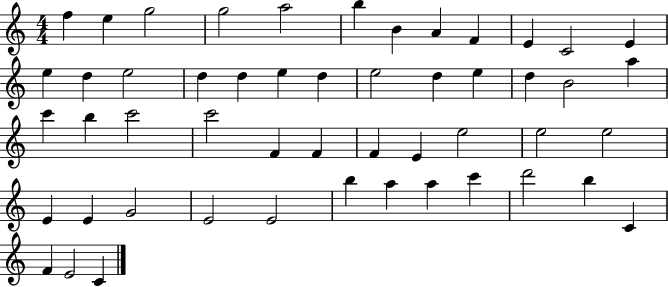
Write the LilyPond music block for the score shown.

{
  \clef treble
  \numericTimeSignature
  \time 4/4
  \key c \major
  f''4 e''4 g''2 | g''2 a''2 | b''4 b'4 a'4 f'4 | e'4 c'2 e'4 | \break e''4 d''4 e''2 | d''4 d''4 e''4 d''4 | e''2 d''4 e''4 | d''4 b'2 a''4 | \break c'''4 b''4 c'''2 | c'''2 f'4 f'4 | f'4 e'4 e''2 | e''2 e''2 | \break e'4 e'4 g'2 | e'2 e'2 | b''4 a''4 a''4 c'''4 | d'''2 b''4 c'4 | \break f'4 e'2 c'4 | \bar "|."
}